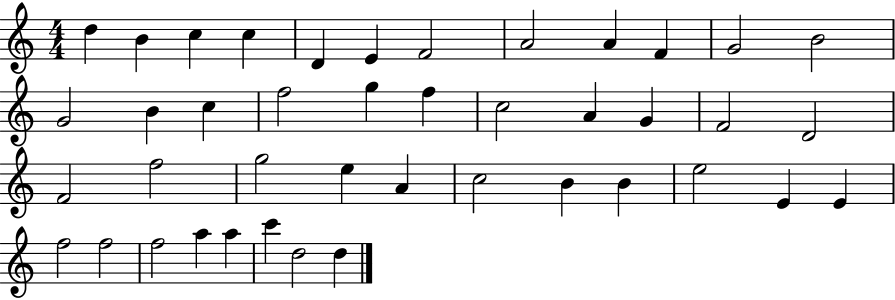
{
  \clef treble
  \numericTimeSignature
  \time 4/4
  \key c \major
  d''4 b'4 c''4 c''4 | d'4 e'4 f'2 | a'2 a'4 f'4 | g'2 b'2 | \break g'2 b'4 c''4 | f''2 g''4 f''4 | c''2 a'4 g'4 | f'2 d'2 | \break f'2 f''2 | g''2 e''4 a'4 | c''2 b'4 b'4 | e''2 e'4 e'4 | \break f''2 f''2 | f''2 a''4 a''4 | c'''4 d''2 d''4 | \bar "|."
}